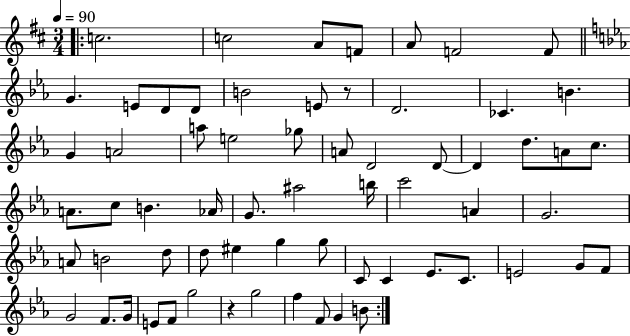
{
  \clef treble
  \numericTimeSignature
  \time 3/4
  \key d \major
  \tempo 4 = 90
  \repeat volta 2 { \bar ".|:" c''2. | c''2 a'8 f'8 | a'8 f'2 f'8 | \bar "||" \break \key ees \major g'4. e'8 d'8 d'8 | b'2 e'8 r8 | d'2. | ces'4. b'4. | \break g'4 a'2 | a''8 e''2 ges''8 | a'8 d'2 d'8~ | d'4 d''8. a'8 c''8. | \break a'8. c''8 b'4. aes'16 | g'8. ais''2 b''16 | c'''2 a'4 | g'2. | \break a'8 b'2 d''8 | d''8 eis''4 g''4 g''8 | c'8 c'4 ees'8. c'8. | e'2 g'8 f'8 | \break g'2 f'8. g'16 | e'8 f'8 g''2 | r4 g''2 | f''4 f'8 g'4 b'8 | \break }
}